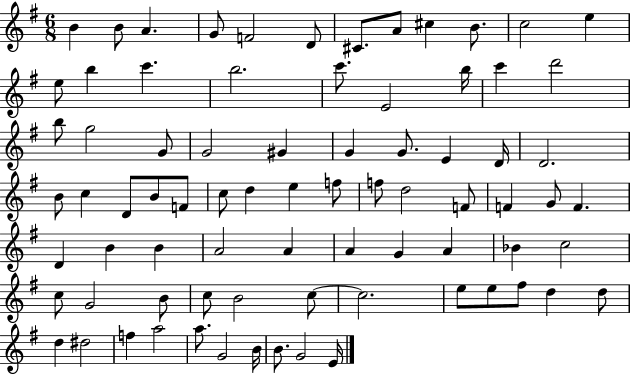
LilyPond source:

{
  \clef treble
  \numericTimeSignature
  \time 6/8
  \key g \major
  b'4 b'8 a'4. | g'8 f'2 d'8 | cis'8. a'8 cis''4 b'8. | c''2 e''4 | \break e''8 b''4 c'''4. | b''2. | c'''8. e'2 b''16 | c'''4 d'''2 | \break b''8 g''2 g'8 | g'2 gis'4 | g'4 g'8. e'4 d'16 | d'2. | \break b'8 c''4 d'8 b'8 f'8 | c''8 d''4 e''4 f''8 | f''8 d''2 f'8 | f'4 g'8 f'4. | \break d'4 b'4 b'4 | a'2 a'4 | a'4 g'4 a'4 | bes'4 c''2 | \break c''8 g'2 b'8 | c''8 b'2 c''8~ | c''2. | e''8 e''8 fis''8 d''4 d''8 | \break d''4 dis''2 | f''4 a''2 | a''8. g'2 b'16 | b'8. g'2 e'16 | \break \bar "|."
}